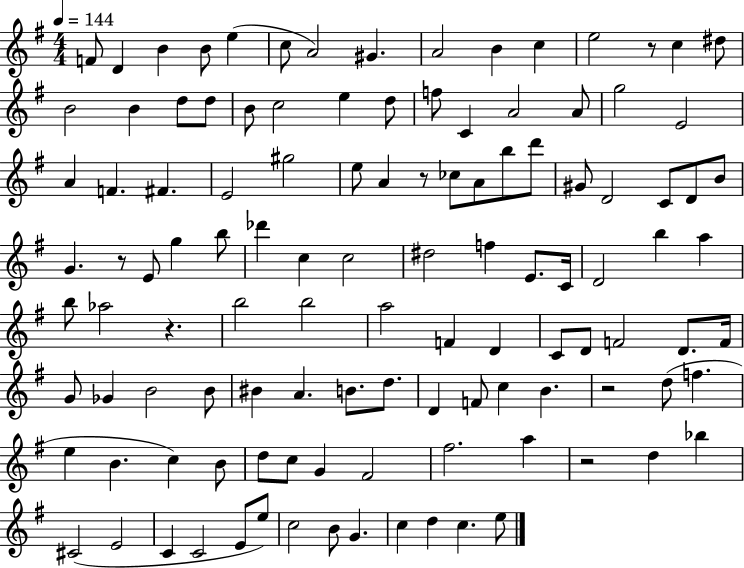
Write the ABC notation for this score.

X:1
T:
M:4/4
L:1/8
Q:1/4=144
K:G
=F D2 B2 B (e2 | c A4) ^G3 | A4 B2 c2 | e4 z c2 ^d |
B4 B2 d d | B c4 e2 d | =f C2 A4 A | g4 E4 |
A2 =F3 ^F3 | E4 ^g4 | e A2 z _c A b d' | ^G D4 C D B |
G3 z E g2 b | _d'2 c2 c4 | ^d4 =f2 E3/2 C/2 | D4 b2 a2 |
b _a4 z3 | b4 b4 | a4 =F2 D2 | C D =F4 D3/2 =F/2 |
G _G2 B4 B | ^B2 A3 =B3/2 d3/2 | D2 =F c2 B3 | z4 (d =f3 |
e2 B3 c2) B | d c G2 F4 | f6 a2 | z4 d2 _b2 |
(^C4 E4 | C2 C4 E e) | c4 B G3 | c2 d2 c3 e |]